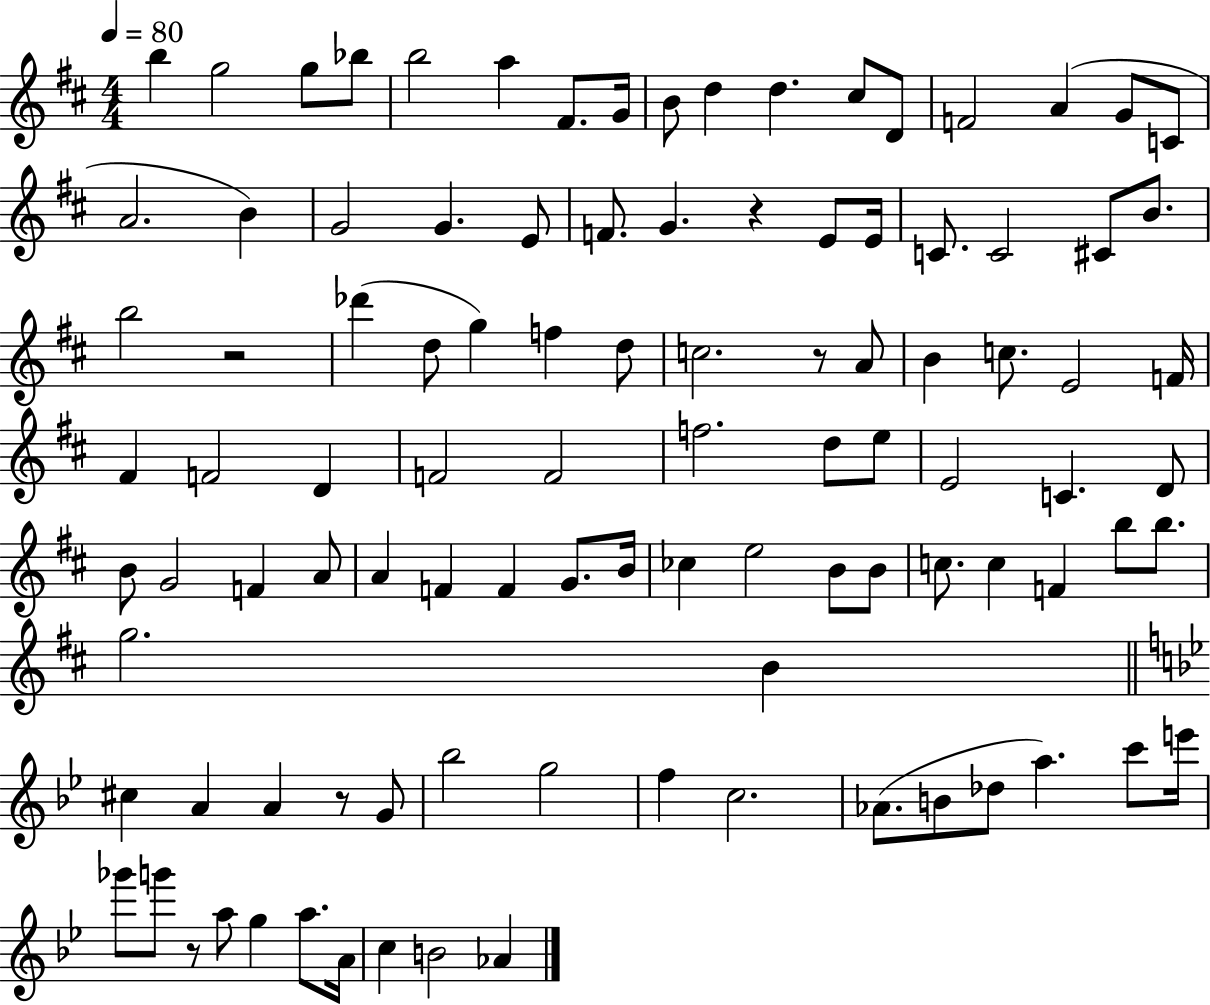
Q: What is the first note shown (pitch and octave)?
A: B5